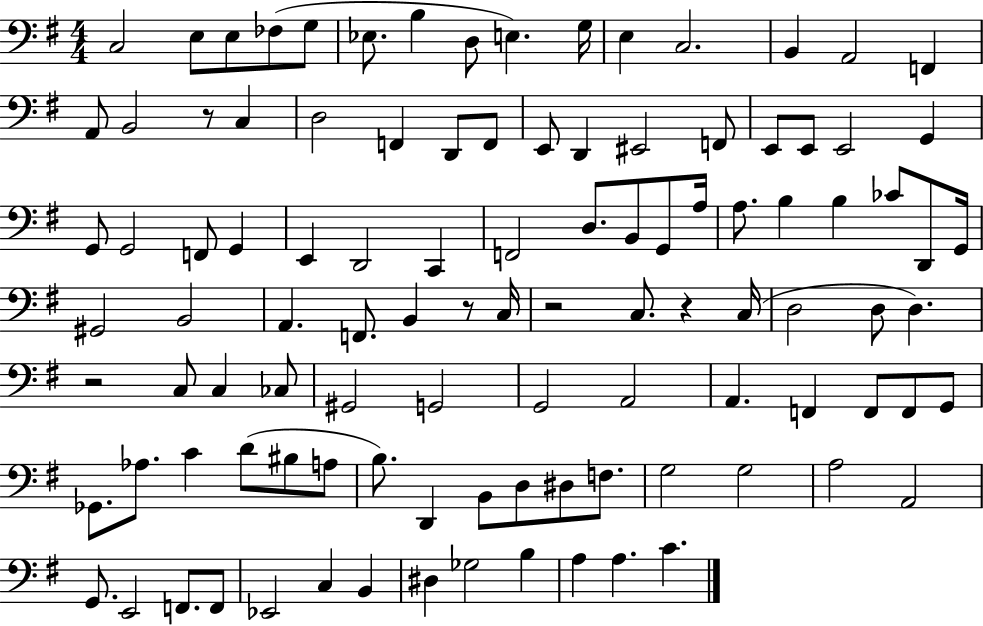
X:1
T:
M:4/4
L:1/8
K:G clef=bass
C,4 E, E, (_F, G, | _E,3/2 B,2 D, =E,3) G,/2 | E,2 C,6 | B,,2 A,,4 =F,,2 |
A,, B,,4 z C,2 | D,4 =F,,2 D,, =F,, | E,, D,,2 ^E,,4 =F,, | E,, E,, E,,4 G,,2 |
G,, G,,4 =F,, G,,2 | E,,2 D,,4 C,,2 | =F,,4 D,3/2 B,, G,, A,/2 | A,3/2 B,2 B,2 _C D,, G,,/2 |
^G,,4 B,,4 | A,,3 =F,,3/2 B,,2 z C,/2 | z4 C,3/2 z2 (C,/2 | D,4 D, D,3) |
z4 C, C,2 _C, | ^G,,4 =G,,4 | G,,4 A,,4 | A,,3 =F,,2 =F,, =F,, G,, |
_G,,3/2 _A,3/2 C2 (D ^B, =A, | B,3/2) D,,2 B,, D, ^D, =F,3/2 | G,4 G,4 | A,4 A,,4 |
G,,3/2 E,,4 =F,,3/2 =F,, | _E,,4 C,2 B,,2 | ^D,2 _G,4 B,2 | A,2 A,3 C3 |]